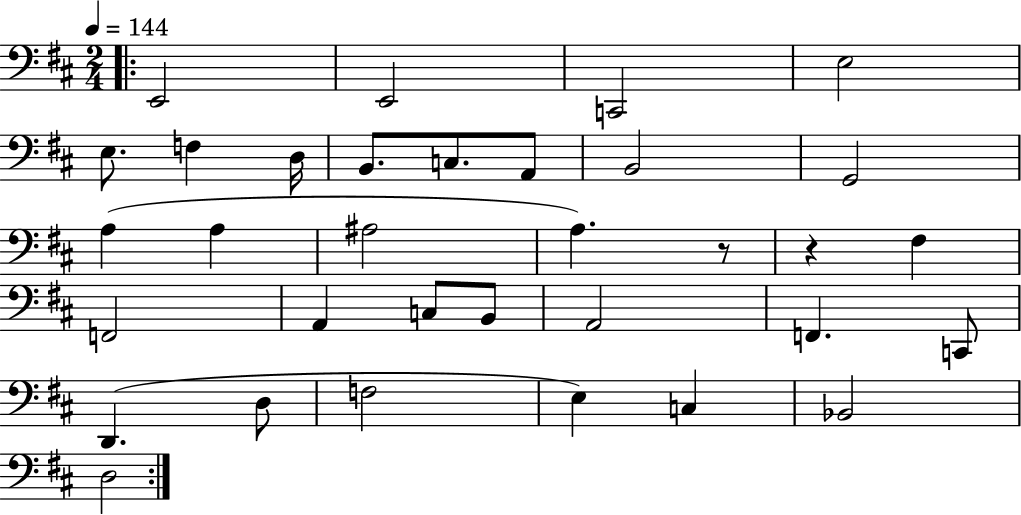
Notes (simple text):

E2/h E2/h C2/h E3/h E3/e. F3/q D3/s B2/e. C3/e. A2/e B2/h G2/h A3/q A3/q A#3/h A3/q. R/e R/q F#3/q F2/h A2/q C3/e B2/e A2/h F2/q. C2/e D2/q. D3/e F3/h E3/q C3/q Bb2/h D3/h